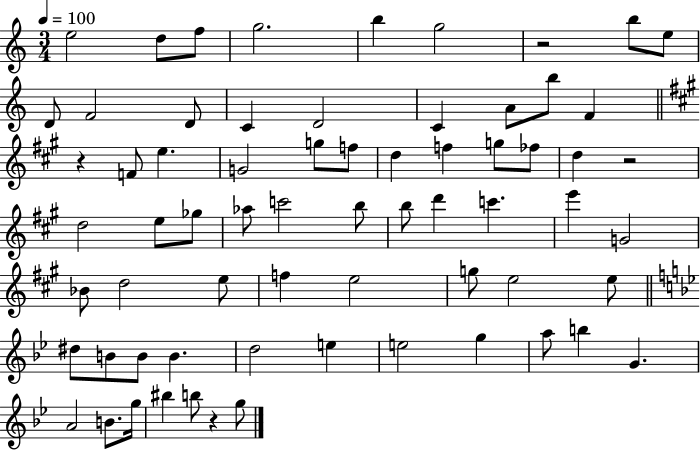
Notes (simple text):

E5/h D5/e F5/e G5/h. B5/q G5/h R/h B5/e E5/e D4/e F4/h D4/e C4/q D4/h C4/q A4/e B5/e F4/q R/q F4/e E5/q. G4/h G5/e F5/e D5/q F5/q G5/e Fb5/e D5/q R/h D5/h E5/e Gb5/e Ab5/e C6/h B5/e B5/e D6/q C6/q. E6/q G4/h Bb4/e D5/h E5/e F5/q E5/h G5/e E5/h E5/e D#5/e B4/e B4/e B4/q. D5/h E5/q E5/h G5/q A5/e B5/q G4/q. A4/h B4/e. G5/s B#5/q B5/e R/q G5/e